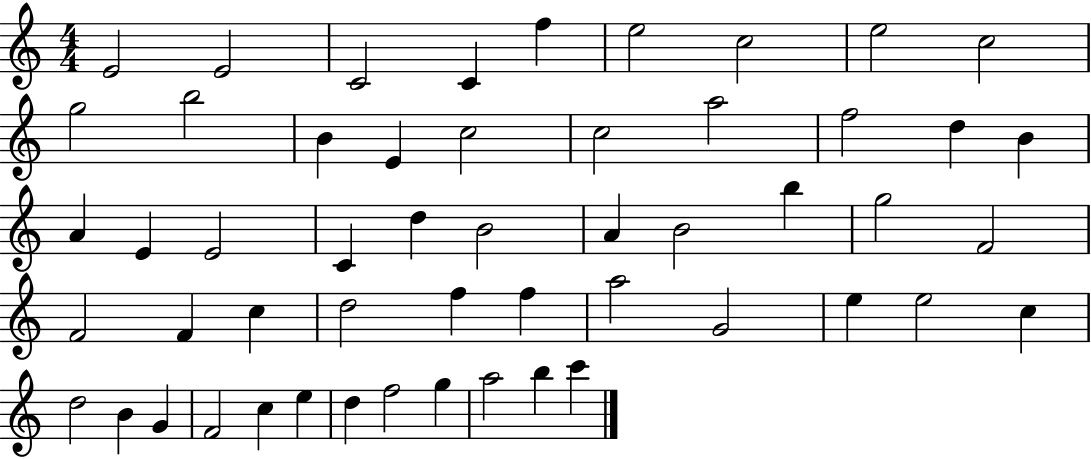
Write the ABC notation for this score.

X:1
T:
M:4/4
L:1/8
K:C
E4 E4 | C4 C2 f2 | e4 c4 | e4 c4 |
g4 b4 | B2 E2 c4 | c4 a4 | f4 d2 B2 |
A2 E2 E4 | C2 d2 B4 | A2 B4 b2 | g4 F4 |
F4 F2 c2 | d4 f2 f2 | a4 G4 | e2 e4 c2 |
d4 B2 G2 | F4 c2 e2 | d2 f4 g2 | a4 b2 c'2 |]